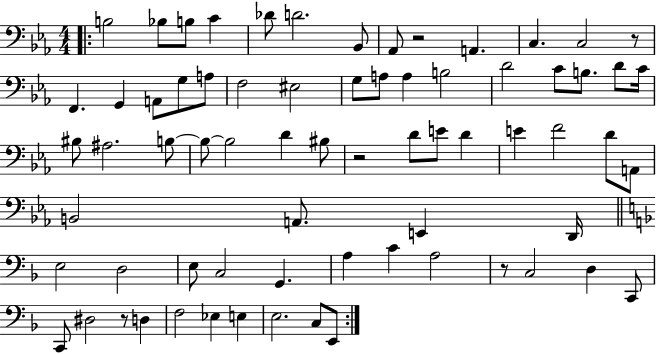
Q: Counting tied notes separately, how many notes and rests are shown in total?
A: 70